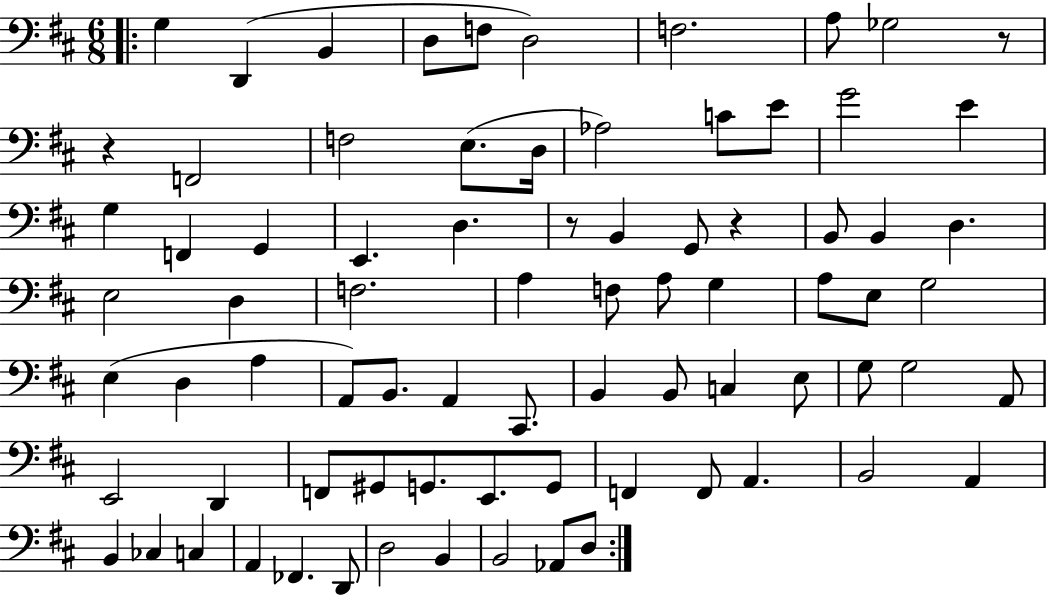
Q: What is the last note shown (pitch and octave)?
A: D3